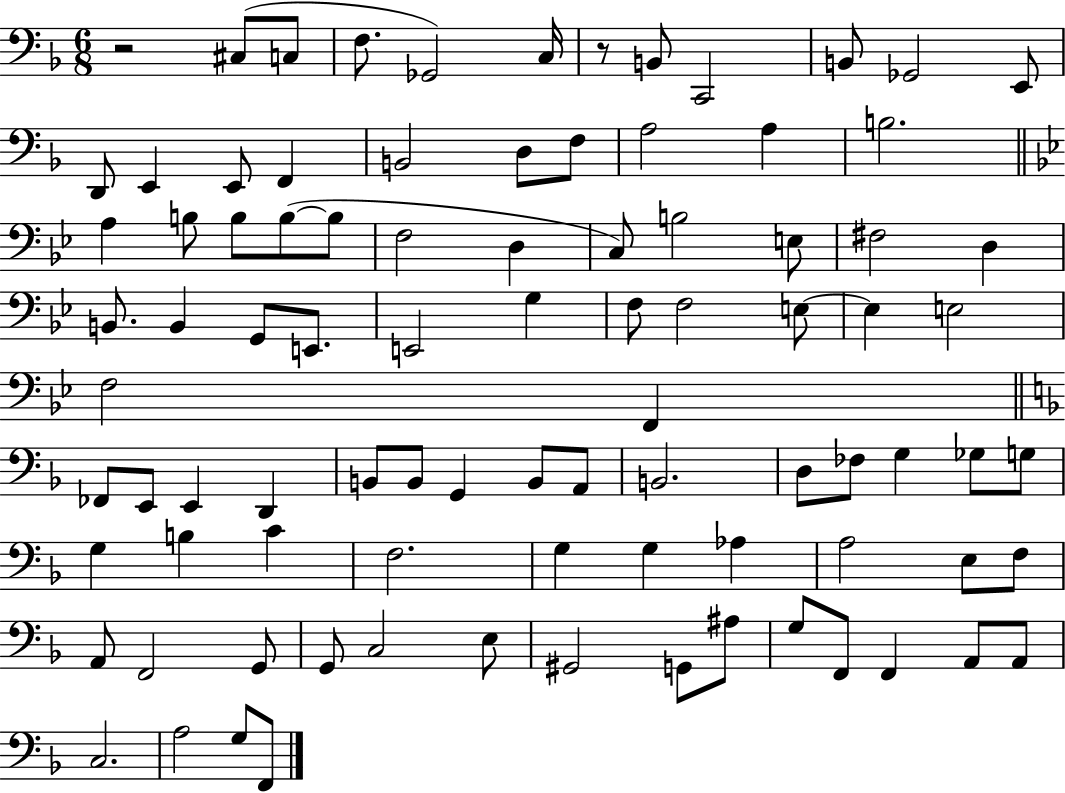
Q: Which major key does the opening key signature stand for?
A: F major